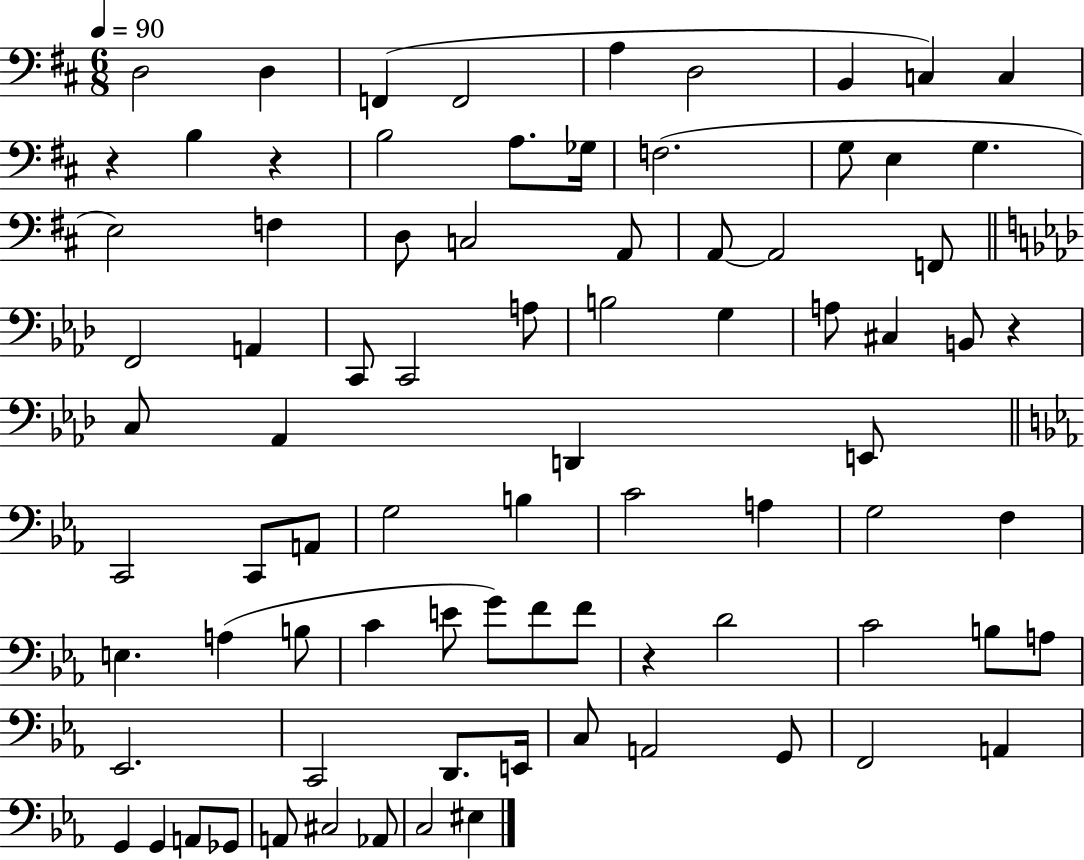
X:1
T:
M:6/8
L:1/8
Q:1/4=90
K:D clef=bass
D,4 D,2 | (=F,,2 =F,,4 | A,2 D,4 | B,,2 =C,2) =C,2 |
z2 B,2 z2 | B,4 A,3/2 _G,/2 | (=F,6 | G, E,2 G,3 |
E,4) =F,2 | D, =C,4 A,, | A,,- A,,4 =F,, ||
K:Ab clef=bass
F,,4 =A,,2 | C,, C,,4 =A, | =B,4 G,2 | =A, ^C,2 =B,, z2 |
C, A,,2 =D,,2 =E,, ||
K:Eb clef=bass
C,,4 C,, =A,, | G,4 =B,2 | C4 =A,2 | G,4 F,2 |
=E,3 (=A,2 =B, | C2 =E G) F F | z2 D4 | C4 =B, =A, |
E,,6 | C,,4 D,,3/2 =E,,/2 | C, =A,,4 G,, | F,,4 =A,,2 |
G,,2 G,,2 =A,, _G,, | =A,, ^C,4 _A,, | C,4 ^E,2 |]